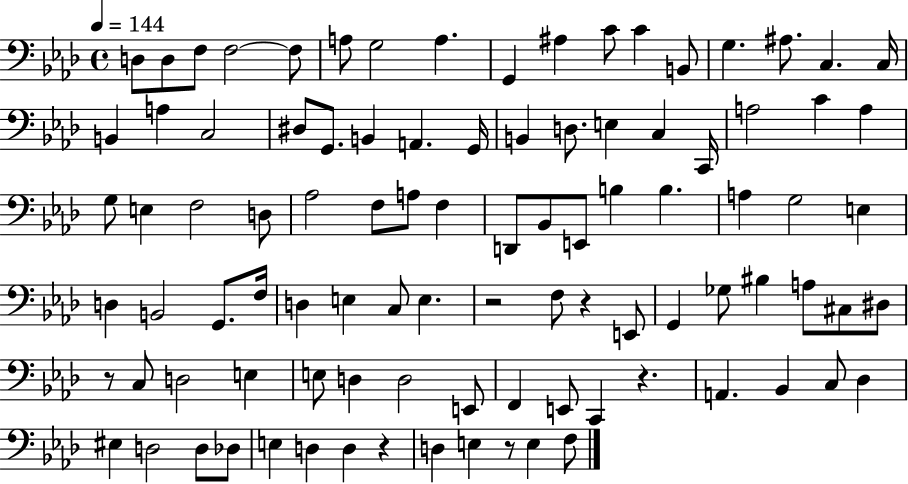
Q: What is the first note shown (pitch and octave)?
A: D3